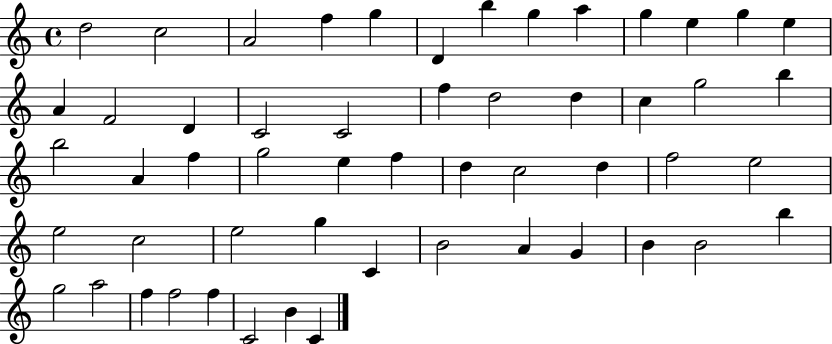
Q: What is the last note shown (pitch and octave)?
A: C4